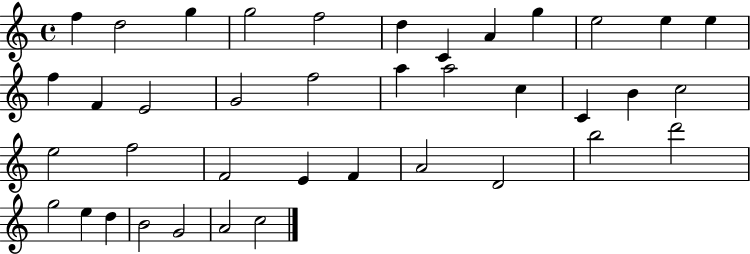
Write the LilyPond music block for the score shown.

{
  \clef treble
  \time 4/4
  \defaultTimeSignature
  \key c \major
  f''4 d''2 g''4 | g''2 f''2 | d''4 c'4 a'4 g''4 | e''2 e''4 e''4 | \break f''4 f'4 e'2 | g'2 f''2 | a''4 a''2 c''4 | c'4 b'4 c''2 | \break e''2 f''2 | f'2 e'4 f'4 | a'2 d'2 | b''2 d'''2 | \break g''2 e''4 d''4 | b'2 g'2 | a'2 c''2 | \bar "|."
}